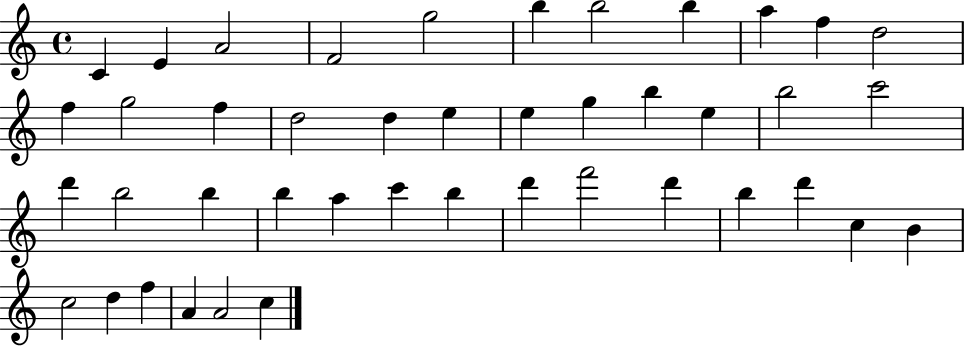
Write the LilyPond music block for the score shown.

{
  \clef treble
  \time 4/4
  \defaultTimeSignature
  \key c \major
  c'4 e'4 a'2 | f'2 g''2 | b''4 b''2 b''4 | a''4 f''4 d''2 | \break f''4 g''2 f''4 | d''2 d''4 e''4 | e''4 g''4 b''4 e''4 | b''2 c'''2 | \break d'''4 b''2 b''4 | b''4 a''4 c'''4 b''4 | d'''4 f'''2 d'''4 | b''4 d'''4 c''4 b'4 | \break c''2 d''4 f''4 | a'4 a'2 c''4 | \bar "|."
}